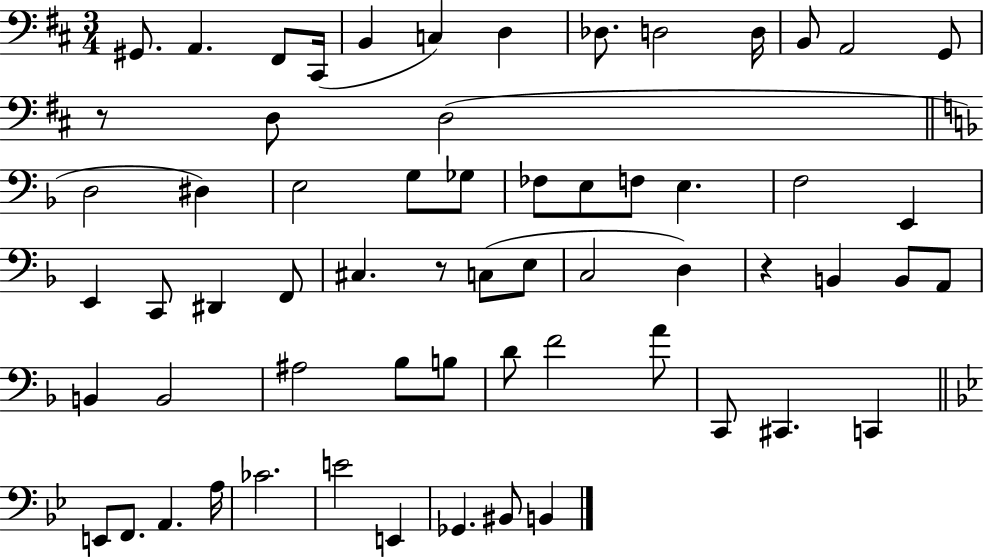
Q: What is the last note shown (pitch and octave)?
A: B2